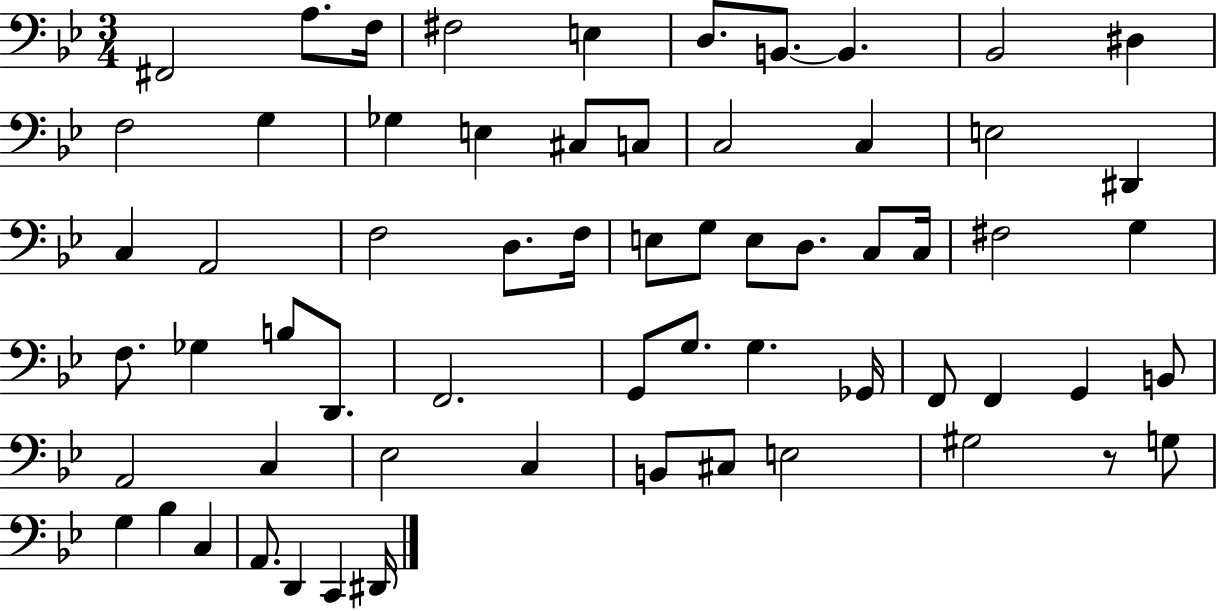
F#2/h A3/e. F3/s F#3/h E3/q D3/e. B2/e. B2/q. Bb2/h D#3/q F3/h G3/q Gb3/q E3/q C#3/e C3/e C3/h C3/q E3/h D#2/q C3/q A2/h F3/h D3/e. F3/s E3/e G3/e E3/e D3/e. C3/e C3/s F#3/h G3/q F3/e. Gb3/q B3/e D2/e. F2/h. G2/e G3/e. G3/q. Gb2/s F2/e F2/q G2/q B2/e A2/h C3/q Eb3/h C3/q B2/e C#3/e E3/h G#3/h R/e G3/e G3/q Bb3/q C3/q A2/e. D2/q C2/q D#2/s